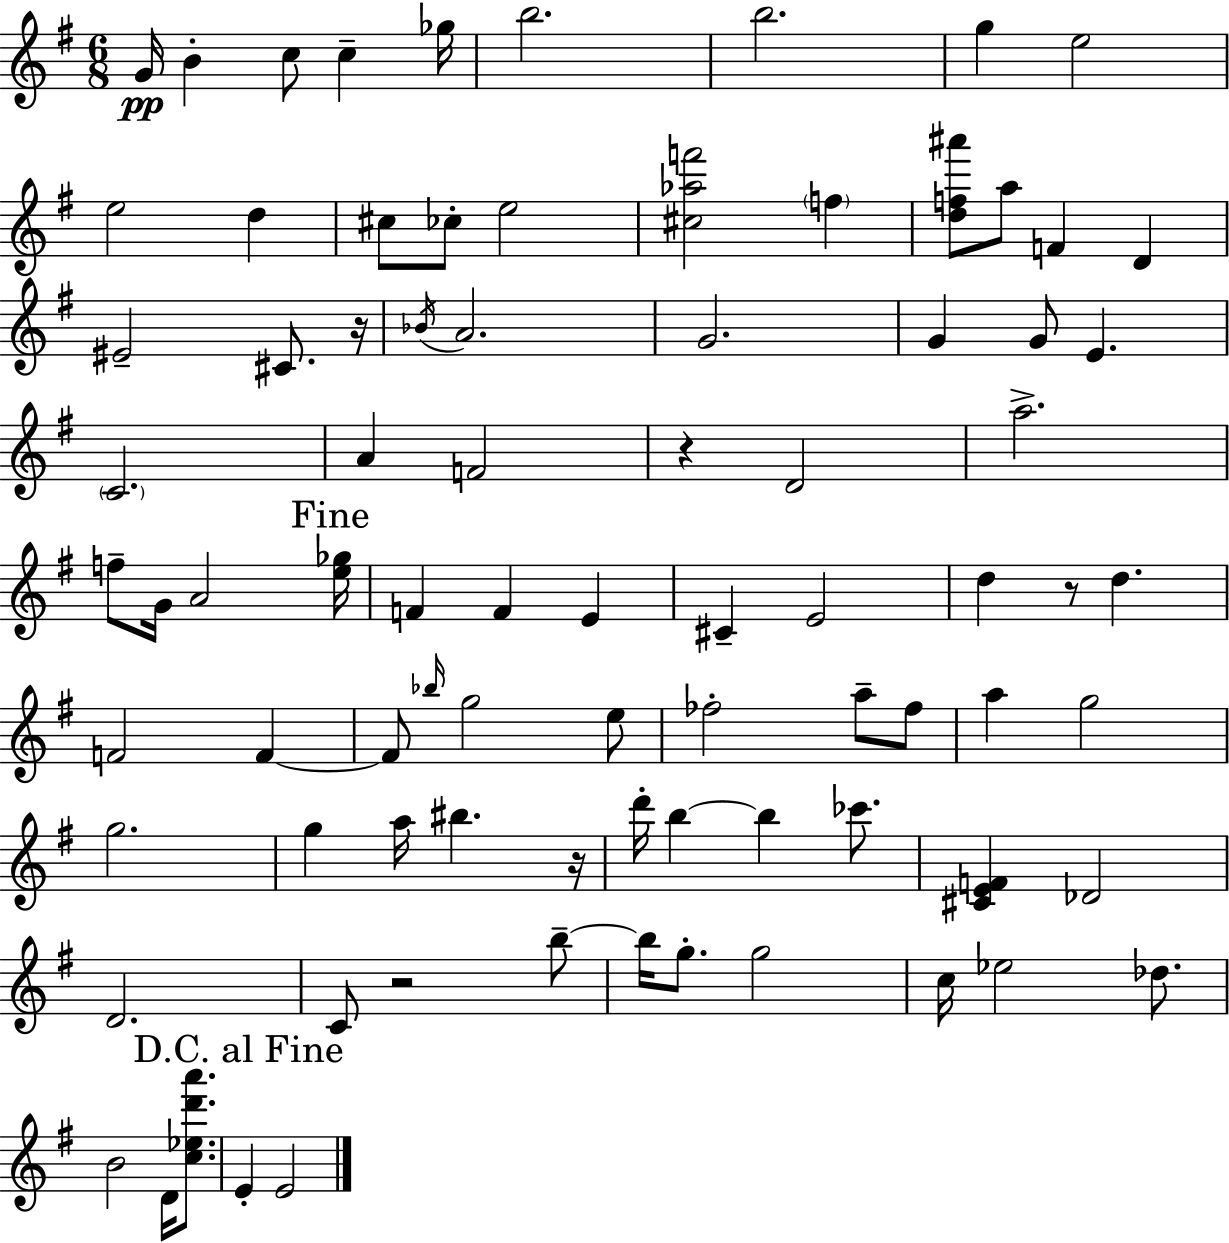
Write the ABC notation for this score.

X:1
T:
M:6/8
L:1/8
K:Em
!pp!G/2 .B2 c !tenuto!c2 _g/2 | b6 | b6 | g2 e4 |
e4 d2 | ^c ._c e4 | [^c_a=f']4 =f2 | [d=f^a'] =a =F2 D2 |
!tenuto!^E4 ^C3/2 z/2 | {/_B/2} A6 | G6 | G2 G E3 |
C6 | A2 =F4 | z2 D4 | !accent!a6 |
!tenuto!=f G/2 A4 [e_g]/2 "^Fine"| =F2 =F2 E2 | !tenuto!^C2 E4 | d2 z d3 |
=F4 =F2- | =F {_b/2} g4 e | ._f4 !tenuto!a _f | a2 g4 |
g6 | g2 a/2 ^b3 z/2 | .d'/2 b2- b2 _c'3/2 | [^CE=F]2 _D4 |
D6 | C z4 !tenuto!b- | b/2 .g3/2 g4 | c/2 _e4 _d3/2 |
B4 D/2 [c_ed'a']3/2 | .E2 E4 "^D.C. al Fine"|]